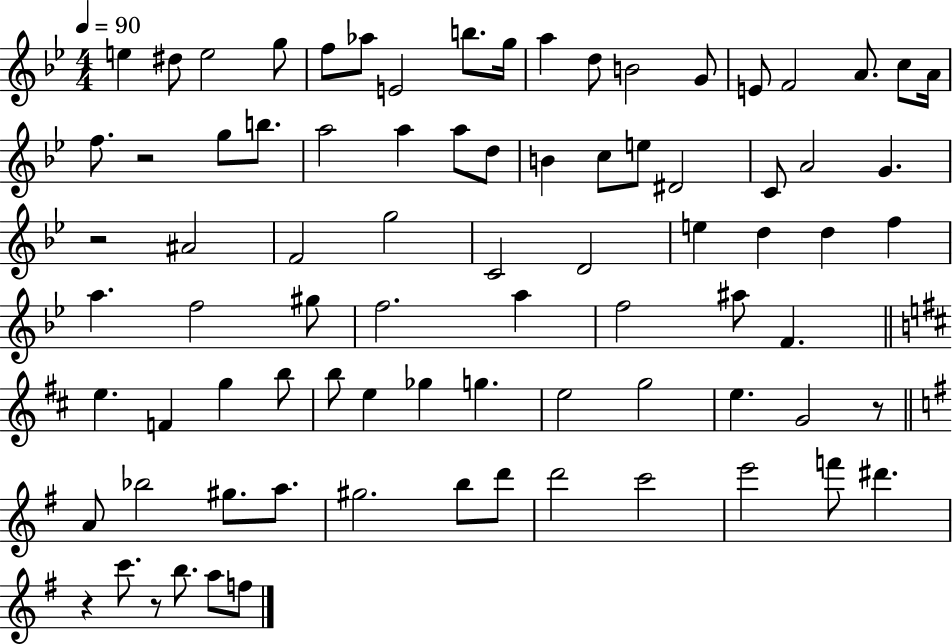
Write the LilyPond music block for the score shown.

{
  \clef treble
  \numericTimeSignature
  \time 4/4
  \key bes \major
  \tempo 4 = 90
  e''4 dis''8 e''2 g''8 | f''8 aes''8 e'2 b''8. g''16 | a''4 d''8 b'2 g'8 | e'8 f'2 a'8. c''8 a'16 | \break f''8. r2 g''8 b''8. | a''2 a''4 a''8 d''8 | b'4 c''8 e''8 dis'2 | c'8 a'2 g'4. | \break r2 ais'2 | f'2 g''2 | c'2 d'2 | e''4 d''4 d''4 f''4 | \break a''4. f''2 gis''8 | f''2. a''4 | f''2 ais''8 f'4. | \bar "||" \break \key d \major e''4. f'4 g''4 b''8 | b''8 e''4 ges''4 g''4. | e''2 g''2 | e''4. g'2 r8 | \break \bar "||" \break \key g \major a'8 bes''2 gis''8. a''8. | gis''2. b''8 d'''8 | d'''2 c'''2 | e'''2 f'''8 dis'''4. | \break r4 c'''8. r8 b''8. a''8 f''8 | \bar "|."
}